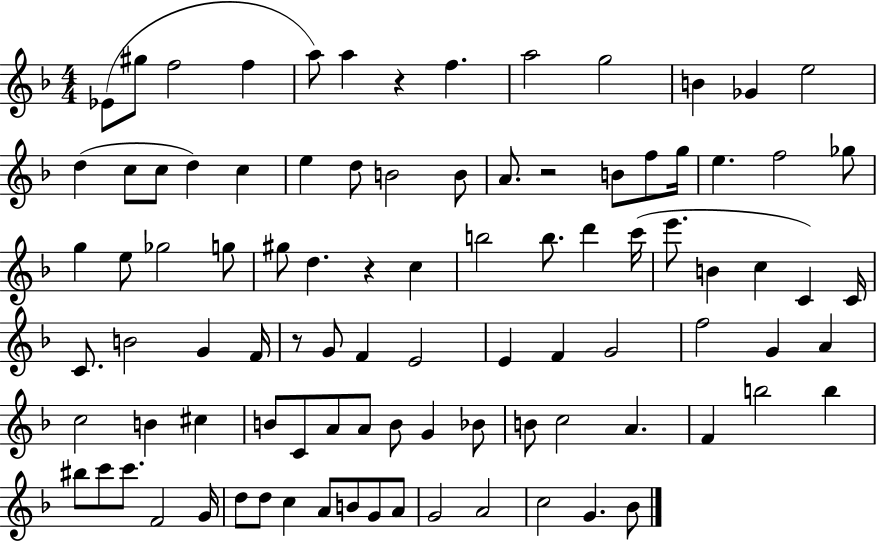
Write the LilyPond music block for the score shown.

{
  \clef treble
  \numericTimeSignature
  \time 4/4
  \key f \major
  ees'8( gis''8 f''2 f''4 | a''8) a''4 r4 f''4. | a''2 g''2 | b'4 ges'4 e''2 | \break d''4( c''8 c''8 d''4) c''4 | e''4 d''8 b'2 b'8 | a'8. r2 b'8 f''8 g''16 | e''4. f''2 ges''8 | \break g''4 e''8 ges''2 g''8 | gis''8 d''4. r4 c''4 | b''2 b''8. d'''4 c'''16( | e'''8. b'4 c''4 c'4) c'16 | \break c'8. b'2 g'4 f'16 | r8 g'8 f'4 e'2 | e'4 f'4 g'2 | f''2 g'4 a'4 | \break c''2 b'4 cis''4 | b'8 c'8 a'8 a'8 b'8 g'4 bes'8 | b'8 c''2 a'4. | f'4 b''2 b''4 | \break bis''8 c'''8 c'''8. f'2 g'16 | d''8 d''8 c''4 a'8 b'8 g'8 a'8 | g'2 a'2 | c''2 g'4. bes'8 | \break \bar "|."
}